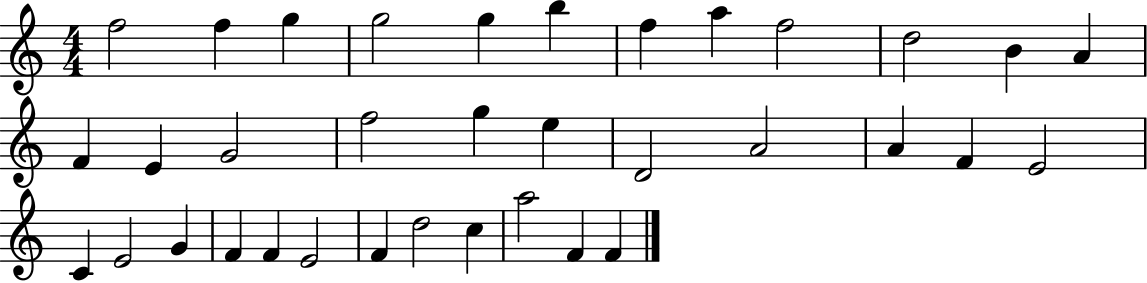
X:1
T:
M:4/4
L:1/8
K:C
f4 f2 g2 | g4 g2 b2 | f2 a2 f4 | d4 B2 A2 |
F2 E2 G4 | f4 g2 e2 | D4 A4 | A2 F2 E4 |
C2 E4 G2 | F2 F2 E4 | F2 d4 c2 | a4 F2 F2 |]